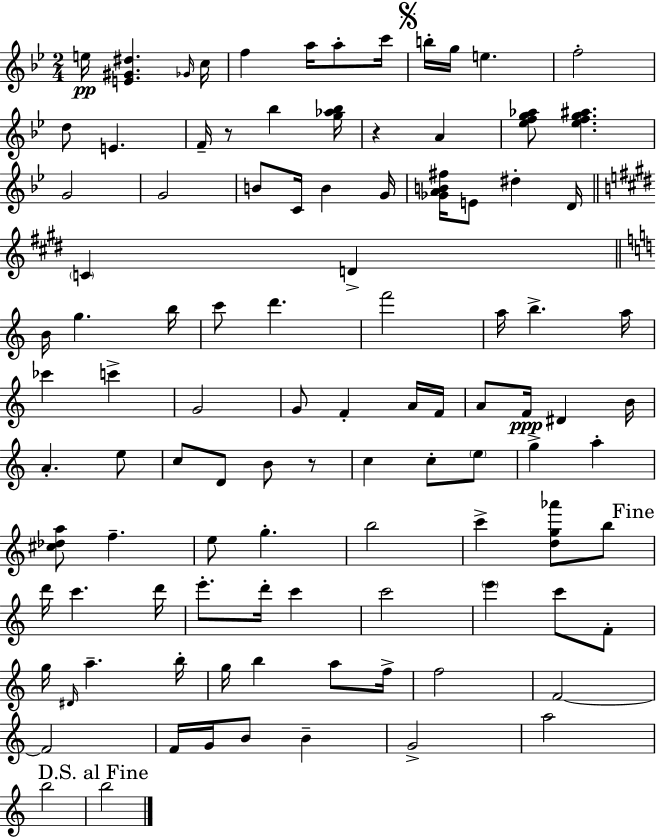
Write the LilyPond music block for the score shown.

{
  \clef treble
  \numericTimeSignature
  \time 2/4
  \key bes \major
  e''16\pp <e' gis' dis''>4. \grace { ges'16 } c''16 | f''4 a''16 a''8-. c'''16 | \mark \markup { \musicglyph "scripts.segno" } b''16-. g''16 e''4. | f''2-. | \break d''8 e'4. | f'16-- r8 bes''4 <g'' aes'' bes''>16 | r4 a'4 | <ees'' f'' g'' aes''>8 <ees'' f'' g'' ais''>4. | \break g'2 | g'2 | b'8 c'16 b'4 g'16 | <ges' a' b' fis''>16 e'8 dis''4-. d'16 | \break \bar "||" \break \key e \major \parenthesize c'4 d'4-> | \bar "||" \break \key a \minor b'16 g''4. b''16 | c'''8 d'''4. | f'''2 | a''16 b''4.-> a''16 | \break ces'''4 c'''4-> | g'2 | g'8 f'4-. a'16 f'16 | a'8 f'16\ppp dis'4 b'16 | \break a'4.-. e''8 | c''8 d'8 b'8 r8 | c''4 c''8-. \parenthesize e''8 | g''4-> a''4-. | \break <cis'' des'' a''>8 f''4.-- | e''8 g''4.-. | b''2 | c'''4-> <d'' g'' aes'''>8 b''8 | \break \once \override Score.RehearsalMark.break-visibility = #begin-of-line-invisible \once \override Score.RehearsalMark.self-alignment-X = #RIGHT \mark "Fine" d'''16 c'''4. d'''16 | e'''8.-. d'''16-. c'''4 | c'''2 | \parenthesize e'''4 c'''8 f'8-. | \break g''16 \grace { dis'16 } a''4.-- b''16-. | g''16 b''4 a''8 f''16-> | f''2 | f'2~ | \break f'2 | f'16 g'16 b'8 b'4-- | g'2-> | a''2 | \break b''2 | b''2 | \once \override Score.RehearsalMark.break-visibility = #begin-of-line-invisible \once \override Score.RehearsalMark.self-alignment-X = #RIGHT \mark "D.S. al Fine" \bar "|."
}